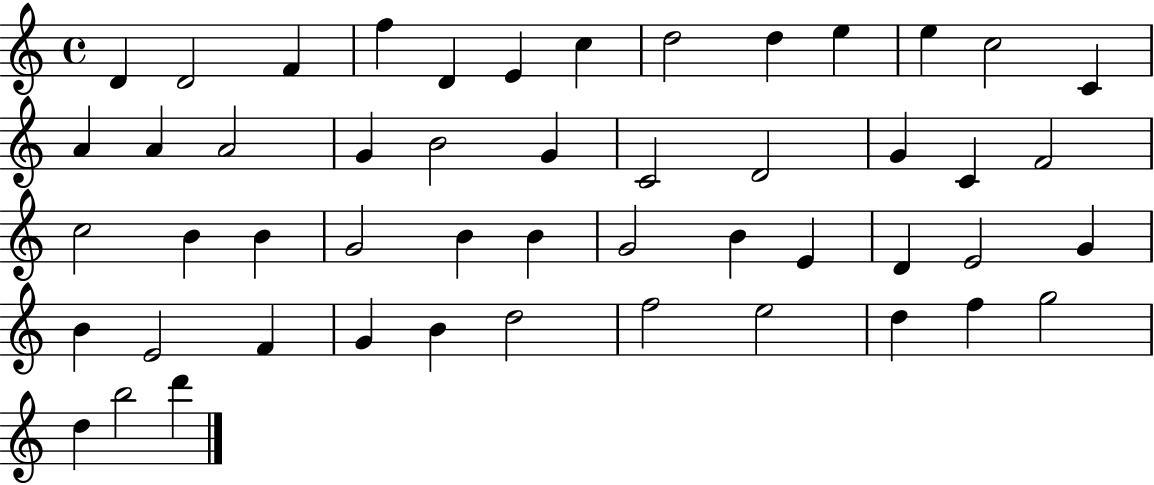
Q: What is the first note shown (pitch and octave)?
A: D4